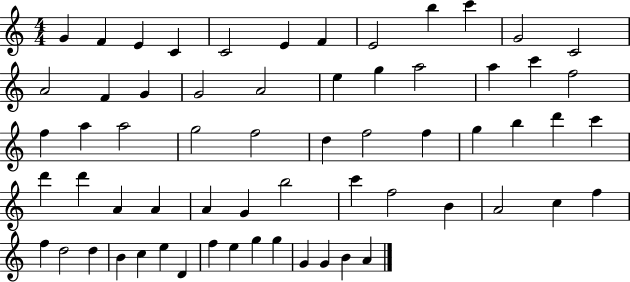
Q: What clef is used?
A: treble